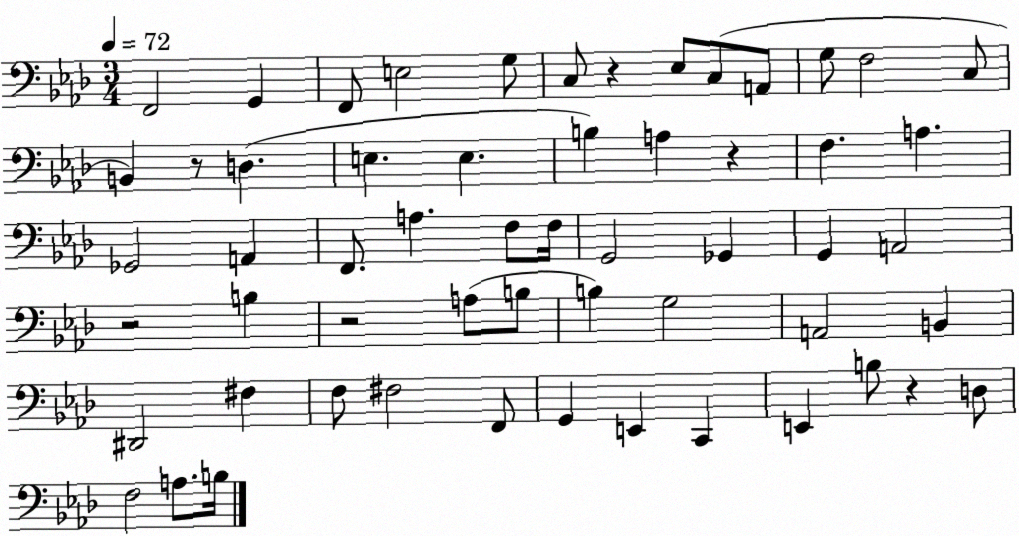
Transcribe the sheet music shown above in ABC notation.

X:1
T:
M:3/4
L:1/8
Q:1/4=72
K:Ab clef=bass
F,,4 G,,2 | F,, =E,4 G, | C, z2 E, (C, =A,, | G, F,4 C, |
=B,,2) z (=D,3 | =E,3 =E,3 | =B,2) =A,2 z2 | F,3 =A,3 |
_G,,4 =A,,2 | F,,3/2 =A,3 F, F,/2 | G,,4 _G,,2 | G,,2 =A,,4 |
z4 =B,2 | z4 (=A, =B, | =B,2) G,4 | =A,,4 =B,,2 |
^D,,4 ^F,2 | F, ^F,4 =F,, | G,,2 =E,,2 C,,2 | =E,,2 =B, z2 =D, |
F,4 =A,3/2 =B,/2 |]